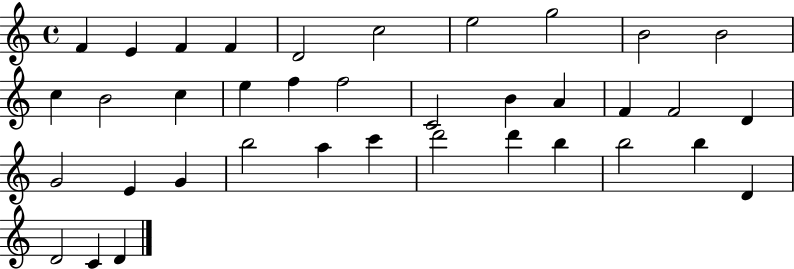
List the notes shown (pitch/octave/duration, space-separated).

F4/q E4/q F4/q F4/q D4/h C5/h E5/h G5/h B4/h B4/h C5/q B4/h C5/q E5/q F5/q F5/h C4/h B4/q A4/q F4/q F4/h D4/q G4/h E4/q G4/q B5/h A5/q C6/q D6/h D6/q B5/q B5/h B5/q D4/q D4/h C4/q D4/q